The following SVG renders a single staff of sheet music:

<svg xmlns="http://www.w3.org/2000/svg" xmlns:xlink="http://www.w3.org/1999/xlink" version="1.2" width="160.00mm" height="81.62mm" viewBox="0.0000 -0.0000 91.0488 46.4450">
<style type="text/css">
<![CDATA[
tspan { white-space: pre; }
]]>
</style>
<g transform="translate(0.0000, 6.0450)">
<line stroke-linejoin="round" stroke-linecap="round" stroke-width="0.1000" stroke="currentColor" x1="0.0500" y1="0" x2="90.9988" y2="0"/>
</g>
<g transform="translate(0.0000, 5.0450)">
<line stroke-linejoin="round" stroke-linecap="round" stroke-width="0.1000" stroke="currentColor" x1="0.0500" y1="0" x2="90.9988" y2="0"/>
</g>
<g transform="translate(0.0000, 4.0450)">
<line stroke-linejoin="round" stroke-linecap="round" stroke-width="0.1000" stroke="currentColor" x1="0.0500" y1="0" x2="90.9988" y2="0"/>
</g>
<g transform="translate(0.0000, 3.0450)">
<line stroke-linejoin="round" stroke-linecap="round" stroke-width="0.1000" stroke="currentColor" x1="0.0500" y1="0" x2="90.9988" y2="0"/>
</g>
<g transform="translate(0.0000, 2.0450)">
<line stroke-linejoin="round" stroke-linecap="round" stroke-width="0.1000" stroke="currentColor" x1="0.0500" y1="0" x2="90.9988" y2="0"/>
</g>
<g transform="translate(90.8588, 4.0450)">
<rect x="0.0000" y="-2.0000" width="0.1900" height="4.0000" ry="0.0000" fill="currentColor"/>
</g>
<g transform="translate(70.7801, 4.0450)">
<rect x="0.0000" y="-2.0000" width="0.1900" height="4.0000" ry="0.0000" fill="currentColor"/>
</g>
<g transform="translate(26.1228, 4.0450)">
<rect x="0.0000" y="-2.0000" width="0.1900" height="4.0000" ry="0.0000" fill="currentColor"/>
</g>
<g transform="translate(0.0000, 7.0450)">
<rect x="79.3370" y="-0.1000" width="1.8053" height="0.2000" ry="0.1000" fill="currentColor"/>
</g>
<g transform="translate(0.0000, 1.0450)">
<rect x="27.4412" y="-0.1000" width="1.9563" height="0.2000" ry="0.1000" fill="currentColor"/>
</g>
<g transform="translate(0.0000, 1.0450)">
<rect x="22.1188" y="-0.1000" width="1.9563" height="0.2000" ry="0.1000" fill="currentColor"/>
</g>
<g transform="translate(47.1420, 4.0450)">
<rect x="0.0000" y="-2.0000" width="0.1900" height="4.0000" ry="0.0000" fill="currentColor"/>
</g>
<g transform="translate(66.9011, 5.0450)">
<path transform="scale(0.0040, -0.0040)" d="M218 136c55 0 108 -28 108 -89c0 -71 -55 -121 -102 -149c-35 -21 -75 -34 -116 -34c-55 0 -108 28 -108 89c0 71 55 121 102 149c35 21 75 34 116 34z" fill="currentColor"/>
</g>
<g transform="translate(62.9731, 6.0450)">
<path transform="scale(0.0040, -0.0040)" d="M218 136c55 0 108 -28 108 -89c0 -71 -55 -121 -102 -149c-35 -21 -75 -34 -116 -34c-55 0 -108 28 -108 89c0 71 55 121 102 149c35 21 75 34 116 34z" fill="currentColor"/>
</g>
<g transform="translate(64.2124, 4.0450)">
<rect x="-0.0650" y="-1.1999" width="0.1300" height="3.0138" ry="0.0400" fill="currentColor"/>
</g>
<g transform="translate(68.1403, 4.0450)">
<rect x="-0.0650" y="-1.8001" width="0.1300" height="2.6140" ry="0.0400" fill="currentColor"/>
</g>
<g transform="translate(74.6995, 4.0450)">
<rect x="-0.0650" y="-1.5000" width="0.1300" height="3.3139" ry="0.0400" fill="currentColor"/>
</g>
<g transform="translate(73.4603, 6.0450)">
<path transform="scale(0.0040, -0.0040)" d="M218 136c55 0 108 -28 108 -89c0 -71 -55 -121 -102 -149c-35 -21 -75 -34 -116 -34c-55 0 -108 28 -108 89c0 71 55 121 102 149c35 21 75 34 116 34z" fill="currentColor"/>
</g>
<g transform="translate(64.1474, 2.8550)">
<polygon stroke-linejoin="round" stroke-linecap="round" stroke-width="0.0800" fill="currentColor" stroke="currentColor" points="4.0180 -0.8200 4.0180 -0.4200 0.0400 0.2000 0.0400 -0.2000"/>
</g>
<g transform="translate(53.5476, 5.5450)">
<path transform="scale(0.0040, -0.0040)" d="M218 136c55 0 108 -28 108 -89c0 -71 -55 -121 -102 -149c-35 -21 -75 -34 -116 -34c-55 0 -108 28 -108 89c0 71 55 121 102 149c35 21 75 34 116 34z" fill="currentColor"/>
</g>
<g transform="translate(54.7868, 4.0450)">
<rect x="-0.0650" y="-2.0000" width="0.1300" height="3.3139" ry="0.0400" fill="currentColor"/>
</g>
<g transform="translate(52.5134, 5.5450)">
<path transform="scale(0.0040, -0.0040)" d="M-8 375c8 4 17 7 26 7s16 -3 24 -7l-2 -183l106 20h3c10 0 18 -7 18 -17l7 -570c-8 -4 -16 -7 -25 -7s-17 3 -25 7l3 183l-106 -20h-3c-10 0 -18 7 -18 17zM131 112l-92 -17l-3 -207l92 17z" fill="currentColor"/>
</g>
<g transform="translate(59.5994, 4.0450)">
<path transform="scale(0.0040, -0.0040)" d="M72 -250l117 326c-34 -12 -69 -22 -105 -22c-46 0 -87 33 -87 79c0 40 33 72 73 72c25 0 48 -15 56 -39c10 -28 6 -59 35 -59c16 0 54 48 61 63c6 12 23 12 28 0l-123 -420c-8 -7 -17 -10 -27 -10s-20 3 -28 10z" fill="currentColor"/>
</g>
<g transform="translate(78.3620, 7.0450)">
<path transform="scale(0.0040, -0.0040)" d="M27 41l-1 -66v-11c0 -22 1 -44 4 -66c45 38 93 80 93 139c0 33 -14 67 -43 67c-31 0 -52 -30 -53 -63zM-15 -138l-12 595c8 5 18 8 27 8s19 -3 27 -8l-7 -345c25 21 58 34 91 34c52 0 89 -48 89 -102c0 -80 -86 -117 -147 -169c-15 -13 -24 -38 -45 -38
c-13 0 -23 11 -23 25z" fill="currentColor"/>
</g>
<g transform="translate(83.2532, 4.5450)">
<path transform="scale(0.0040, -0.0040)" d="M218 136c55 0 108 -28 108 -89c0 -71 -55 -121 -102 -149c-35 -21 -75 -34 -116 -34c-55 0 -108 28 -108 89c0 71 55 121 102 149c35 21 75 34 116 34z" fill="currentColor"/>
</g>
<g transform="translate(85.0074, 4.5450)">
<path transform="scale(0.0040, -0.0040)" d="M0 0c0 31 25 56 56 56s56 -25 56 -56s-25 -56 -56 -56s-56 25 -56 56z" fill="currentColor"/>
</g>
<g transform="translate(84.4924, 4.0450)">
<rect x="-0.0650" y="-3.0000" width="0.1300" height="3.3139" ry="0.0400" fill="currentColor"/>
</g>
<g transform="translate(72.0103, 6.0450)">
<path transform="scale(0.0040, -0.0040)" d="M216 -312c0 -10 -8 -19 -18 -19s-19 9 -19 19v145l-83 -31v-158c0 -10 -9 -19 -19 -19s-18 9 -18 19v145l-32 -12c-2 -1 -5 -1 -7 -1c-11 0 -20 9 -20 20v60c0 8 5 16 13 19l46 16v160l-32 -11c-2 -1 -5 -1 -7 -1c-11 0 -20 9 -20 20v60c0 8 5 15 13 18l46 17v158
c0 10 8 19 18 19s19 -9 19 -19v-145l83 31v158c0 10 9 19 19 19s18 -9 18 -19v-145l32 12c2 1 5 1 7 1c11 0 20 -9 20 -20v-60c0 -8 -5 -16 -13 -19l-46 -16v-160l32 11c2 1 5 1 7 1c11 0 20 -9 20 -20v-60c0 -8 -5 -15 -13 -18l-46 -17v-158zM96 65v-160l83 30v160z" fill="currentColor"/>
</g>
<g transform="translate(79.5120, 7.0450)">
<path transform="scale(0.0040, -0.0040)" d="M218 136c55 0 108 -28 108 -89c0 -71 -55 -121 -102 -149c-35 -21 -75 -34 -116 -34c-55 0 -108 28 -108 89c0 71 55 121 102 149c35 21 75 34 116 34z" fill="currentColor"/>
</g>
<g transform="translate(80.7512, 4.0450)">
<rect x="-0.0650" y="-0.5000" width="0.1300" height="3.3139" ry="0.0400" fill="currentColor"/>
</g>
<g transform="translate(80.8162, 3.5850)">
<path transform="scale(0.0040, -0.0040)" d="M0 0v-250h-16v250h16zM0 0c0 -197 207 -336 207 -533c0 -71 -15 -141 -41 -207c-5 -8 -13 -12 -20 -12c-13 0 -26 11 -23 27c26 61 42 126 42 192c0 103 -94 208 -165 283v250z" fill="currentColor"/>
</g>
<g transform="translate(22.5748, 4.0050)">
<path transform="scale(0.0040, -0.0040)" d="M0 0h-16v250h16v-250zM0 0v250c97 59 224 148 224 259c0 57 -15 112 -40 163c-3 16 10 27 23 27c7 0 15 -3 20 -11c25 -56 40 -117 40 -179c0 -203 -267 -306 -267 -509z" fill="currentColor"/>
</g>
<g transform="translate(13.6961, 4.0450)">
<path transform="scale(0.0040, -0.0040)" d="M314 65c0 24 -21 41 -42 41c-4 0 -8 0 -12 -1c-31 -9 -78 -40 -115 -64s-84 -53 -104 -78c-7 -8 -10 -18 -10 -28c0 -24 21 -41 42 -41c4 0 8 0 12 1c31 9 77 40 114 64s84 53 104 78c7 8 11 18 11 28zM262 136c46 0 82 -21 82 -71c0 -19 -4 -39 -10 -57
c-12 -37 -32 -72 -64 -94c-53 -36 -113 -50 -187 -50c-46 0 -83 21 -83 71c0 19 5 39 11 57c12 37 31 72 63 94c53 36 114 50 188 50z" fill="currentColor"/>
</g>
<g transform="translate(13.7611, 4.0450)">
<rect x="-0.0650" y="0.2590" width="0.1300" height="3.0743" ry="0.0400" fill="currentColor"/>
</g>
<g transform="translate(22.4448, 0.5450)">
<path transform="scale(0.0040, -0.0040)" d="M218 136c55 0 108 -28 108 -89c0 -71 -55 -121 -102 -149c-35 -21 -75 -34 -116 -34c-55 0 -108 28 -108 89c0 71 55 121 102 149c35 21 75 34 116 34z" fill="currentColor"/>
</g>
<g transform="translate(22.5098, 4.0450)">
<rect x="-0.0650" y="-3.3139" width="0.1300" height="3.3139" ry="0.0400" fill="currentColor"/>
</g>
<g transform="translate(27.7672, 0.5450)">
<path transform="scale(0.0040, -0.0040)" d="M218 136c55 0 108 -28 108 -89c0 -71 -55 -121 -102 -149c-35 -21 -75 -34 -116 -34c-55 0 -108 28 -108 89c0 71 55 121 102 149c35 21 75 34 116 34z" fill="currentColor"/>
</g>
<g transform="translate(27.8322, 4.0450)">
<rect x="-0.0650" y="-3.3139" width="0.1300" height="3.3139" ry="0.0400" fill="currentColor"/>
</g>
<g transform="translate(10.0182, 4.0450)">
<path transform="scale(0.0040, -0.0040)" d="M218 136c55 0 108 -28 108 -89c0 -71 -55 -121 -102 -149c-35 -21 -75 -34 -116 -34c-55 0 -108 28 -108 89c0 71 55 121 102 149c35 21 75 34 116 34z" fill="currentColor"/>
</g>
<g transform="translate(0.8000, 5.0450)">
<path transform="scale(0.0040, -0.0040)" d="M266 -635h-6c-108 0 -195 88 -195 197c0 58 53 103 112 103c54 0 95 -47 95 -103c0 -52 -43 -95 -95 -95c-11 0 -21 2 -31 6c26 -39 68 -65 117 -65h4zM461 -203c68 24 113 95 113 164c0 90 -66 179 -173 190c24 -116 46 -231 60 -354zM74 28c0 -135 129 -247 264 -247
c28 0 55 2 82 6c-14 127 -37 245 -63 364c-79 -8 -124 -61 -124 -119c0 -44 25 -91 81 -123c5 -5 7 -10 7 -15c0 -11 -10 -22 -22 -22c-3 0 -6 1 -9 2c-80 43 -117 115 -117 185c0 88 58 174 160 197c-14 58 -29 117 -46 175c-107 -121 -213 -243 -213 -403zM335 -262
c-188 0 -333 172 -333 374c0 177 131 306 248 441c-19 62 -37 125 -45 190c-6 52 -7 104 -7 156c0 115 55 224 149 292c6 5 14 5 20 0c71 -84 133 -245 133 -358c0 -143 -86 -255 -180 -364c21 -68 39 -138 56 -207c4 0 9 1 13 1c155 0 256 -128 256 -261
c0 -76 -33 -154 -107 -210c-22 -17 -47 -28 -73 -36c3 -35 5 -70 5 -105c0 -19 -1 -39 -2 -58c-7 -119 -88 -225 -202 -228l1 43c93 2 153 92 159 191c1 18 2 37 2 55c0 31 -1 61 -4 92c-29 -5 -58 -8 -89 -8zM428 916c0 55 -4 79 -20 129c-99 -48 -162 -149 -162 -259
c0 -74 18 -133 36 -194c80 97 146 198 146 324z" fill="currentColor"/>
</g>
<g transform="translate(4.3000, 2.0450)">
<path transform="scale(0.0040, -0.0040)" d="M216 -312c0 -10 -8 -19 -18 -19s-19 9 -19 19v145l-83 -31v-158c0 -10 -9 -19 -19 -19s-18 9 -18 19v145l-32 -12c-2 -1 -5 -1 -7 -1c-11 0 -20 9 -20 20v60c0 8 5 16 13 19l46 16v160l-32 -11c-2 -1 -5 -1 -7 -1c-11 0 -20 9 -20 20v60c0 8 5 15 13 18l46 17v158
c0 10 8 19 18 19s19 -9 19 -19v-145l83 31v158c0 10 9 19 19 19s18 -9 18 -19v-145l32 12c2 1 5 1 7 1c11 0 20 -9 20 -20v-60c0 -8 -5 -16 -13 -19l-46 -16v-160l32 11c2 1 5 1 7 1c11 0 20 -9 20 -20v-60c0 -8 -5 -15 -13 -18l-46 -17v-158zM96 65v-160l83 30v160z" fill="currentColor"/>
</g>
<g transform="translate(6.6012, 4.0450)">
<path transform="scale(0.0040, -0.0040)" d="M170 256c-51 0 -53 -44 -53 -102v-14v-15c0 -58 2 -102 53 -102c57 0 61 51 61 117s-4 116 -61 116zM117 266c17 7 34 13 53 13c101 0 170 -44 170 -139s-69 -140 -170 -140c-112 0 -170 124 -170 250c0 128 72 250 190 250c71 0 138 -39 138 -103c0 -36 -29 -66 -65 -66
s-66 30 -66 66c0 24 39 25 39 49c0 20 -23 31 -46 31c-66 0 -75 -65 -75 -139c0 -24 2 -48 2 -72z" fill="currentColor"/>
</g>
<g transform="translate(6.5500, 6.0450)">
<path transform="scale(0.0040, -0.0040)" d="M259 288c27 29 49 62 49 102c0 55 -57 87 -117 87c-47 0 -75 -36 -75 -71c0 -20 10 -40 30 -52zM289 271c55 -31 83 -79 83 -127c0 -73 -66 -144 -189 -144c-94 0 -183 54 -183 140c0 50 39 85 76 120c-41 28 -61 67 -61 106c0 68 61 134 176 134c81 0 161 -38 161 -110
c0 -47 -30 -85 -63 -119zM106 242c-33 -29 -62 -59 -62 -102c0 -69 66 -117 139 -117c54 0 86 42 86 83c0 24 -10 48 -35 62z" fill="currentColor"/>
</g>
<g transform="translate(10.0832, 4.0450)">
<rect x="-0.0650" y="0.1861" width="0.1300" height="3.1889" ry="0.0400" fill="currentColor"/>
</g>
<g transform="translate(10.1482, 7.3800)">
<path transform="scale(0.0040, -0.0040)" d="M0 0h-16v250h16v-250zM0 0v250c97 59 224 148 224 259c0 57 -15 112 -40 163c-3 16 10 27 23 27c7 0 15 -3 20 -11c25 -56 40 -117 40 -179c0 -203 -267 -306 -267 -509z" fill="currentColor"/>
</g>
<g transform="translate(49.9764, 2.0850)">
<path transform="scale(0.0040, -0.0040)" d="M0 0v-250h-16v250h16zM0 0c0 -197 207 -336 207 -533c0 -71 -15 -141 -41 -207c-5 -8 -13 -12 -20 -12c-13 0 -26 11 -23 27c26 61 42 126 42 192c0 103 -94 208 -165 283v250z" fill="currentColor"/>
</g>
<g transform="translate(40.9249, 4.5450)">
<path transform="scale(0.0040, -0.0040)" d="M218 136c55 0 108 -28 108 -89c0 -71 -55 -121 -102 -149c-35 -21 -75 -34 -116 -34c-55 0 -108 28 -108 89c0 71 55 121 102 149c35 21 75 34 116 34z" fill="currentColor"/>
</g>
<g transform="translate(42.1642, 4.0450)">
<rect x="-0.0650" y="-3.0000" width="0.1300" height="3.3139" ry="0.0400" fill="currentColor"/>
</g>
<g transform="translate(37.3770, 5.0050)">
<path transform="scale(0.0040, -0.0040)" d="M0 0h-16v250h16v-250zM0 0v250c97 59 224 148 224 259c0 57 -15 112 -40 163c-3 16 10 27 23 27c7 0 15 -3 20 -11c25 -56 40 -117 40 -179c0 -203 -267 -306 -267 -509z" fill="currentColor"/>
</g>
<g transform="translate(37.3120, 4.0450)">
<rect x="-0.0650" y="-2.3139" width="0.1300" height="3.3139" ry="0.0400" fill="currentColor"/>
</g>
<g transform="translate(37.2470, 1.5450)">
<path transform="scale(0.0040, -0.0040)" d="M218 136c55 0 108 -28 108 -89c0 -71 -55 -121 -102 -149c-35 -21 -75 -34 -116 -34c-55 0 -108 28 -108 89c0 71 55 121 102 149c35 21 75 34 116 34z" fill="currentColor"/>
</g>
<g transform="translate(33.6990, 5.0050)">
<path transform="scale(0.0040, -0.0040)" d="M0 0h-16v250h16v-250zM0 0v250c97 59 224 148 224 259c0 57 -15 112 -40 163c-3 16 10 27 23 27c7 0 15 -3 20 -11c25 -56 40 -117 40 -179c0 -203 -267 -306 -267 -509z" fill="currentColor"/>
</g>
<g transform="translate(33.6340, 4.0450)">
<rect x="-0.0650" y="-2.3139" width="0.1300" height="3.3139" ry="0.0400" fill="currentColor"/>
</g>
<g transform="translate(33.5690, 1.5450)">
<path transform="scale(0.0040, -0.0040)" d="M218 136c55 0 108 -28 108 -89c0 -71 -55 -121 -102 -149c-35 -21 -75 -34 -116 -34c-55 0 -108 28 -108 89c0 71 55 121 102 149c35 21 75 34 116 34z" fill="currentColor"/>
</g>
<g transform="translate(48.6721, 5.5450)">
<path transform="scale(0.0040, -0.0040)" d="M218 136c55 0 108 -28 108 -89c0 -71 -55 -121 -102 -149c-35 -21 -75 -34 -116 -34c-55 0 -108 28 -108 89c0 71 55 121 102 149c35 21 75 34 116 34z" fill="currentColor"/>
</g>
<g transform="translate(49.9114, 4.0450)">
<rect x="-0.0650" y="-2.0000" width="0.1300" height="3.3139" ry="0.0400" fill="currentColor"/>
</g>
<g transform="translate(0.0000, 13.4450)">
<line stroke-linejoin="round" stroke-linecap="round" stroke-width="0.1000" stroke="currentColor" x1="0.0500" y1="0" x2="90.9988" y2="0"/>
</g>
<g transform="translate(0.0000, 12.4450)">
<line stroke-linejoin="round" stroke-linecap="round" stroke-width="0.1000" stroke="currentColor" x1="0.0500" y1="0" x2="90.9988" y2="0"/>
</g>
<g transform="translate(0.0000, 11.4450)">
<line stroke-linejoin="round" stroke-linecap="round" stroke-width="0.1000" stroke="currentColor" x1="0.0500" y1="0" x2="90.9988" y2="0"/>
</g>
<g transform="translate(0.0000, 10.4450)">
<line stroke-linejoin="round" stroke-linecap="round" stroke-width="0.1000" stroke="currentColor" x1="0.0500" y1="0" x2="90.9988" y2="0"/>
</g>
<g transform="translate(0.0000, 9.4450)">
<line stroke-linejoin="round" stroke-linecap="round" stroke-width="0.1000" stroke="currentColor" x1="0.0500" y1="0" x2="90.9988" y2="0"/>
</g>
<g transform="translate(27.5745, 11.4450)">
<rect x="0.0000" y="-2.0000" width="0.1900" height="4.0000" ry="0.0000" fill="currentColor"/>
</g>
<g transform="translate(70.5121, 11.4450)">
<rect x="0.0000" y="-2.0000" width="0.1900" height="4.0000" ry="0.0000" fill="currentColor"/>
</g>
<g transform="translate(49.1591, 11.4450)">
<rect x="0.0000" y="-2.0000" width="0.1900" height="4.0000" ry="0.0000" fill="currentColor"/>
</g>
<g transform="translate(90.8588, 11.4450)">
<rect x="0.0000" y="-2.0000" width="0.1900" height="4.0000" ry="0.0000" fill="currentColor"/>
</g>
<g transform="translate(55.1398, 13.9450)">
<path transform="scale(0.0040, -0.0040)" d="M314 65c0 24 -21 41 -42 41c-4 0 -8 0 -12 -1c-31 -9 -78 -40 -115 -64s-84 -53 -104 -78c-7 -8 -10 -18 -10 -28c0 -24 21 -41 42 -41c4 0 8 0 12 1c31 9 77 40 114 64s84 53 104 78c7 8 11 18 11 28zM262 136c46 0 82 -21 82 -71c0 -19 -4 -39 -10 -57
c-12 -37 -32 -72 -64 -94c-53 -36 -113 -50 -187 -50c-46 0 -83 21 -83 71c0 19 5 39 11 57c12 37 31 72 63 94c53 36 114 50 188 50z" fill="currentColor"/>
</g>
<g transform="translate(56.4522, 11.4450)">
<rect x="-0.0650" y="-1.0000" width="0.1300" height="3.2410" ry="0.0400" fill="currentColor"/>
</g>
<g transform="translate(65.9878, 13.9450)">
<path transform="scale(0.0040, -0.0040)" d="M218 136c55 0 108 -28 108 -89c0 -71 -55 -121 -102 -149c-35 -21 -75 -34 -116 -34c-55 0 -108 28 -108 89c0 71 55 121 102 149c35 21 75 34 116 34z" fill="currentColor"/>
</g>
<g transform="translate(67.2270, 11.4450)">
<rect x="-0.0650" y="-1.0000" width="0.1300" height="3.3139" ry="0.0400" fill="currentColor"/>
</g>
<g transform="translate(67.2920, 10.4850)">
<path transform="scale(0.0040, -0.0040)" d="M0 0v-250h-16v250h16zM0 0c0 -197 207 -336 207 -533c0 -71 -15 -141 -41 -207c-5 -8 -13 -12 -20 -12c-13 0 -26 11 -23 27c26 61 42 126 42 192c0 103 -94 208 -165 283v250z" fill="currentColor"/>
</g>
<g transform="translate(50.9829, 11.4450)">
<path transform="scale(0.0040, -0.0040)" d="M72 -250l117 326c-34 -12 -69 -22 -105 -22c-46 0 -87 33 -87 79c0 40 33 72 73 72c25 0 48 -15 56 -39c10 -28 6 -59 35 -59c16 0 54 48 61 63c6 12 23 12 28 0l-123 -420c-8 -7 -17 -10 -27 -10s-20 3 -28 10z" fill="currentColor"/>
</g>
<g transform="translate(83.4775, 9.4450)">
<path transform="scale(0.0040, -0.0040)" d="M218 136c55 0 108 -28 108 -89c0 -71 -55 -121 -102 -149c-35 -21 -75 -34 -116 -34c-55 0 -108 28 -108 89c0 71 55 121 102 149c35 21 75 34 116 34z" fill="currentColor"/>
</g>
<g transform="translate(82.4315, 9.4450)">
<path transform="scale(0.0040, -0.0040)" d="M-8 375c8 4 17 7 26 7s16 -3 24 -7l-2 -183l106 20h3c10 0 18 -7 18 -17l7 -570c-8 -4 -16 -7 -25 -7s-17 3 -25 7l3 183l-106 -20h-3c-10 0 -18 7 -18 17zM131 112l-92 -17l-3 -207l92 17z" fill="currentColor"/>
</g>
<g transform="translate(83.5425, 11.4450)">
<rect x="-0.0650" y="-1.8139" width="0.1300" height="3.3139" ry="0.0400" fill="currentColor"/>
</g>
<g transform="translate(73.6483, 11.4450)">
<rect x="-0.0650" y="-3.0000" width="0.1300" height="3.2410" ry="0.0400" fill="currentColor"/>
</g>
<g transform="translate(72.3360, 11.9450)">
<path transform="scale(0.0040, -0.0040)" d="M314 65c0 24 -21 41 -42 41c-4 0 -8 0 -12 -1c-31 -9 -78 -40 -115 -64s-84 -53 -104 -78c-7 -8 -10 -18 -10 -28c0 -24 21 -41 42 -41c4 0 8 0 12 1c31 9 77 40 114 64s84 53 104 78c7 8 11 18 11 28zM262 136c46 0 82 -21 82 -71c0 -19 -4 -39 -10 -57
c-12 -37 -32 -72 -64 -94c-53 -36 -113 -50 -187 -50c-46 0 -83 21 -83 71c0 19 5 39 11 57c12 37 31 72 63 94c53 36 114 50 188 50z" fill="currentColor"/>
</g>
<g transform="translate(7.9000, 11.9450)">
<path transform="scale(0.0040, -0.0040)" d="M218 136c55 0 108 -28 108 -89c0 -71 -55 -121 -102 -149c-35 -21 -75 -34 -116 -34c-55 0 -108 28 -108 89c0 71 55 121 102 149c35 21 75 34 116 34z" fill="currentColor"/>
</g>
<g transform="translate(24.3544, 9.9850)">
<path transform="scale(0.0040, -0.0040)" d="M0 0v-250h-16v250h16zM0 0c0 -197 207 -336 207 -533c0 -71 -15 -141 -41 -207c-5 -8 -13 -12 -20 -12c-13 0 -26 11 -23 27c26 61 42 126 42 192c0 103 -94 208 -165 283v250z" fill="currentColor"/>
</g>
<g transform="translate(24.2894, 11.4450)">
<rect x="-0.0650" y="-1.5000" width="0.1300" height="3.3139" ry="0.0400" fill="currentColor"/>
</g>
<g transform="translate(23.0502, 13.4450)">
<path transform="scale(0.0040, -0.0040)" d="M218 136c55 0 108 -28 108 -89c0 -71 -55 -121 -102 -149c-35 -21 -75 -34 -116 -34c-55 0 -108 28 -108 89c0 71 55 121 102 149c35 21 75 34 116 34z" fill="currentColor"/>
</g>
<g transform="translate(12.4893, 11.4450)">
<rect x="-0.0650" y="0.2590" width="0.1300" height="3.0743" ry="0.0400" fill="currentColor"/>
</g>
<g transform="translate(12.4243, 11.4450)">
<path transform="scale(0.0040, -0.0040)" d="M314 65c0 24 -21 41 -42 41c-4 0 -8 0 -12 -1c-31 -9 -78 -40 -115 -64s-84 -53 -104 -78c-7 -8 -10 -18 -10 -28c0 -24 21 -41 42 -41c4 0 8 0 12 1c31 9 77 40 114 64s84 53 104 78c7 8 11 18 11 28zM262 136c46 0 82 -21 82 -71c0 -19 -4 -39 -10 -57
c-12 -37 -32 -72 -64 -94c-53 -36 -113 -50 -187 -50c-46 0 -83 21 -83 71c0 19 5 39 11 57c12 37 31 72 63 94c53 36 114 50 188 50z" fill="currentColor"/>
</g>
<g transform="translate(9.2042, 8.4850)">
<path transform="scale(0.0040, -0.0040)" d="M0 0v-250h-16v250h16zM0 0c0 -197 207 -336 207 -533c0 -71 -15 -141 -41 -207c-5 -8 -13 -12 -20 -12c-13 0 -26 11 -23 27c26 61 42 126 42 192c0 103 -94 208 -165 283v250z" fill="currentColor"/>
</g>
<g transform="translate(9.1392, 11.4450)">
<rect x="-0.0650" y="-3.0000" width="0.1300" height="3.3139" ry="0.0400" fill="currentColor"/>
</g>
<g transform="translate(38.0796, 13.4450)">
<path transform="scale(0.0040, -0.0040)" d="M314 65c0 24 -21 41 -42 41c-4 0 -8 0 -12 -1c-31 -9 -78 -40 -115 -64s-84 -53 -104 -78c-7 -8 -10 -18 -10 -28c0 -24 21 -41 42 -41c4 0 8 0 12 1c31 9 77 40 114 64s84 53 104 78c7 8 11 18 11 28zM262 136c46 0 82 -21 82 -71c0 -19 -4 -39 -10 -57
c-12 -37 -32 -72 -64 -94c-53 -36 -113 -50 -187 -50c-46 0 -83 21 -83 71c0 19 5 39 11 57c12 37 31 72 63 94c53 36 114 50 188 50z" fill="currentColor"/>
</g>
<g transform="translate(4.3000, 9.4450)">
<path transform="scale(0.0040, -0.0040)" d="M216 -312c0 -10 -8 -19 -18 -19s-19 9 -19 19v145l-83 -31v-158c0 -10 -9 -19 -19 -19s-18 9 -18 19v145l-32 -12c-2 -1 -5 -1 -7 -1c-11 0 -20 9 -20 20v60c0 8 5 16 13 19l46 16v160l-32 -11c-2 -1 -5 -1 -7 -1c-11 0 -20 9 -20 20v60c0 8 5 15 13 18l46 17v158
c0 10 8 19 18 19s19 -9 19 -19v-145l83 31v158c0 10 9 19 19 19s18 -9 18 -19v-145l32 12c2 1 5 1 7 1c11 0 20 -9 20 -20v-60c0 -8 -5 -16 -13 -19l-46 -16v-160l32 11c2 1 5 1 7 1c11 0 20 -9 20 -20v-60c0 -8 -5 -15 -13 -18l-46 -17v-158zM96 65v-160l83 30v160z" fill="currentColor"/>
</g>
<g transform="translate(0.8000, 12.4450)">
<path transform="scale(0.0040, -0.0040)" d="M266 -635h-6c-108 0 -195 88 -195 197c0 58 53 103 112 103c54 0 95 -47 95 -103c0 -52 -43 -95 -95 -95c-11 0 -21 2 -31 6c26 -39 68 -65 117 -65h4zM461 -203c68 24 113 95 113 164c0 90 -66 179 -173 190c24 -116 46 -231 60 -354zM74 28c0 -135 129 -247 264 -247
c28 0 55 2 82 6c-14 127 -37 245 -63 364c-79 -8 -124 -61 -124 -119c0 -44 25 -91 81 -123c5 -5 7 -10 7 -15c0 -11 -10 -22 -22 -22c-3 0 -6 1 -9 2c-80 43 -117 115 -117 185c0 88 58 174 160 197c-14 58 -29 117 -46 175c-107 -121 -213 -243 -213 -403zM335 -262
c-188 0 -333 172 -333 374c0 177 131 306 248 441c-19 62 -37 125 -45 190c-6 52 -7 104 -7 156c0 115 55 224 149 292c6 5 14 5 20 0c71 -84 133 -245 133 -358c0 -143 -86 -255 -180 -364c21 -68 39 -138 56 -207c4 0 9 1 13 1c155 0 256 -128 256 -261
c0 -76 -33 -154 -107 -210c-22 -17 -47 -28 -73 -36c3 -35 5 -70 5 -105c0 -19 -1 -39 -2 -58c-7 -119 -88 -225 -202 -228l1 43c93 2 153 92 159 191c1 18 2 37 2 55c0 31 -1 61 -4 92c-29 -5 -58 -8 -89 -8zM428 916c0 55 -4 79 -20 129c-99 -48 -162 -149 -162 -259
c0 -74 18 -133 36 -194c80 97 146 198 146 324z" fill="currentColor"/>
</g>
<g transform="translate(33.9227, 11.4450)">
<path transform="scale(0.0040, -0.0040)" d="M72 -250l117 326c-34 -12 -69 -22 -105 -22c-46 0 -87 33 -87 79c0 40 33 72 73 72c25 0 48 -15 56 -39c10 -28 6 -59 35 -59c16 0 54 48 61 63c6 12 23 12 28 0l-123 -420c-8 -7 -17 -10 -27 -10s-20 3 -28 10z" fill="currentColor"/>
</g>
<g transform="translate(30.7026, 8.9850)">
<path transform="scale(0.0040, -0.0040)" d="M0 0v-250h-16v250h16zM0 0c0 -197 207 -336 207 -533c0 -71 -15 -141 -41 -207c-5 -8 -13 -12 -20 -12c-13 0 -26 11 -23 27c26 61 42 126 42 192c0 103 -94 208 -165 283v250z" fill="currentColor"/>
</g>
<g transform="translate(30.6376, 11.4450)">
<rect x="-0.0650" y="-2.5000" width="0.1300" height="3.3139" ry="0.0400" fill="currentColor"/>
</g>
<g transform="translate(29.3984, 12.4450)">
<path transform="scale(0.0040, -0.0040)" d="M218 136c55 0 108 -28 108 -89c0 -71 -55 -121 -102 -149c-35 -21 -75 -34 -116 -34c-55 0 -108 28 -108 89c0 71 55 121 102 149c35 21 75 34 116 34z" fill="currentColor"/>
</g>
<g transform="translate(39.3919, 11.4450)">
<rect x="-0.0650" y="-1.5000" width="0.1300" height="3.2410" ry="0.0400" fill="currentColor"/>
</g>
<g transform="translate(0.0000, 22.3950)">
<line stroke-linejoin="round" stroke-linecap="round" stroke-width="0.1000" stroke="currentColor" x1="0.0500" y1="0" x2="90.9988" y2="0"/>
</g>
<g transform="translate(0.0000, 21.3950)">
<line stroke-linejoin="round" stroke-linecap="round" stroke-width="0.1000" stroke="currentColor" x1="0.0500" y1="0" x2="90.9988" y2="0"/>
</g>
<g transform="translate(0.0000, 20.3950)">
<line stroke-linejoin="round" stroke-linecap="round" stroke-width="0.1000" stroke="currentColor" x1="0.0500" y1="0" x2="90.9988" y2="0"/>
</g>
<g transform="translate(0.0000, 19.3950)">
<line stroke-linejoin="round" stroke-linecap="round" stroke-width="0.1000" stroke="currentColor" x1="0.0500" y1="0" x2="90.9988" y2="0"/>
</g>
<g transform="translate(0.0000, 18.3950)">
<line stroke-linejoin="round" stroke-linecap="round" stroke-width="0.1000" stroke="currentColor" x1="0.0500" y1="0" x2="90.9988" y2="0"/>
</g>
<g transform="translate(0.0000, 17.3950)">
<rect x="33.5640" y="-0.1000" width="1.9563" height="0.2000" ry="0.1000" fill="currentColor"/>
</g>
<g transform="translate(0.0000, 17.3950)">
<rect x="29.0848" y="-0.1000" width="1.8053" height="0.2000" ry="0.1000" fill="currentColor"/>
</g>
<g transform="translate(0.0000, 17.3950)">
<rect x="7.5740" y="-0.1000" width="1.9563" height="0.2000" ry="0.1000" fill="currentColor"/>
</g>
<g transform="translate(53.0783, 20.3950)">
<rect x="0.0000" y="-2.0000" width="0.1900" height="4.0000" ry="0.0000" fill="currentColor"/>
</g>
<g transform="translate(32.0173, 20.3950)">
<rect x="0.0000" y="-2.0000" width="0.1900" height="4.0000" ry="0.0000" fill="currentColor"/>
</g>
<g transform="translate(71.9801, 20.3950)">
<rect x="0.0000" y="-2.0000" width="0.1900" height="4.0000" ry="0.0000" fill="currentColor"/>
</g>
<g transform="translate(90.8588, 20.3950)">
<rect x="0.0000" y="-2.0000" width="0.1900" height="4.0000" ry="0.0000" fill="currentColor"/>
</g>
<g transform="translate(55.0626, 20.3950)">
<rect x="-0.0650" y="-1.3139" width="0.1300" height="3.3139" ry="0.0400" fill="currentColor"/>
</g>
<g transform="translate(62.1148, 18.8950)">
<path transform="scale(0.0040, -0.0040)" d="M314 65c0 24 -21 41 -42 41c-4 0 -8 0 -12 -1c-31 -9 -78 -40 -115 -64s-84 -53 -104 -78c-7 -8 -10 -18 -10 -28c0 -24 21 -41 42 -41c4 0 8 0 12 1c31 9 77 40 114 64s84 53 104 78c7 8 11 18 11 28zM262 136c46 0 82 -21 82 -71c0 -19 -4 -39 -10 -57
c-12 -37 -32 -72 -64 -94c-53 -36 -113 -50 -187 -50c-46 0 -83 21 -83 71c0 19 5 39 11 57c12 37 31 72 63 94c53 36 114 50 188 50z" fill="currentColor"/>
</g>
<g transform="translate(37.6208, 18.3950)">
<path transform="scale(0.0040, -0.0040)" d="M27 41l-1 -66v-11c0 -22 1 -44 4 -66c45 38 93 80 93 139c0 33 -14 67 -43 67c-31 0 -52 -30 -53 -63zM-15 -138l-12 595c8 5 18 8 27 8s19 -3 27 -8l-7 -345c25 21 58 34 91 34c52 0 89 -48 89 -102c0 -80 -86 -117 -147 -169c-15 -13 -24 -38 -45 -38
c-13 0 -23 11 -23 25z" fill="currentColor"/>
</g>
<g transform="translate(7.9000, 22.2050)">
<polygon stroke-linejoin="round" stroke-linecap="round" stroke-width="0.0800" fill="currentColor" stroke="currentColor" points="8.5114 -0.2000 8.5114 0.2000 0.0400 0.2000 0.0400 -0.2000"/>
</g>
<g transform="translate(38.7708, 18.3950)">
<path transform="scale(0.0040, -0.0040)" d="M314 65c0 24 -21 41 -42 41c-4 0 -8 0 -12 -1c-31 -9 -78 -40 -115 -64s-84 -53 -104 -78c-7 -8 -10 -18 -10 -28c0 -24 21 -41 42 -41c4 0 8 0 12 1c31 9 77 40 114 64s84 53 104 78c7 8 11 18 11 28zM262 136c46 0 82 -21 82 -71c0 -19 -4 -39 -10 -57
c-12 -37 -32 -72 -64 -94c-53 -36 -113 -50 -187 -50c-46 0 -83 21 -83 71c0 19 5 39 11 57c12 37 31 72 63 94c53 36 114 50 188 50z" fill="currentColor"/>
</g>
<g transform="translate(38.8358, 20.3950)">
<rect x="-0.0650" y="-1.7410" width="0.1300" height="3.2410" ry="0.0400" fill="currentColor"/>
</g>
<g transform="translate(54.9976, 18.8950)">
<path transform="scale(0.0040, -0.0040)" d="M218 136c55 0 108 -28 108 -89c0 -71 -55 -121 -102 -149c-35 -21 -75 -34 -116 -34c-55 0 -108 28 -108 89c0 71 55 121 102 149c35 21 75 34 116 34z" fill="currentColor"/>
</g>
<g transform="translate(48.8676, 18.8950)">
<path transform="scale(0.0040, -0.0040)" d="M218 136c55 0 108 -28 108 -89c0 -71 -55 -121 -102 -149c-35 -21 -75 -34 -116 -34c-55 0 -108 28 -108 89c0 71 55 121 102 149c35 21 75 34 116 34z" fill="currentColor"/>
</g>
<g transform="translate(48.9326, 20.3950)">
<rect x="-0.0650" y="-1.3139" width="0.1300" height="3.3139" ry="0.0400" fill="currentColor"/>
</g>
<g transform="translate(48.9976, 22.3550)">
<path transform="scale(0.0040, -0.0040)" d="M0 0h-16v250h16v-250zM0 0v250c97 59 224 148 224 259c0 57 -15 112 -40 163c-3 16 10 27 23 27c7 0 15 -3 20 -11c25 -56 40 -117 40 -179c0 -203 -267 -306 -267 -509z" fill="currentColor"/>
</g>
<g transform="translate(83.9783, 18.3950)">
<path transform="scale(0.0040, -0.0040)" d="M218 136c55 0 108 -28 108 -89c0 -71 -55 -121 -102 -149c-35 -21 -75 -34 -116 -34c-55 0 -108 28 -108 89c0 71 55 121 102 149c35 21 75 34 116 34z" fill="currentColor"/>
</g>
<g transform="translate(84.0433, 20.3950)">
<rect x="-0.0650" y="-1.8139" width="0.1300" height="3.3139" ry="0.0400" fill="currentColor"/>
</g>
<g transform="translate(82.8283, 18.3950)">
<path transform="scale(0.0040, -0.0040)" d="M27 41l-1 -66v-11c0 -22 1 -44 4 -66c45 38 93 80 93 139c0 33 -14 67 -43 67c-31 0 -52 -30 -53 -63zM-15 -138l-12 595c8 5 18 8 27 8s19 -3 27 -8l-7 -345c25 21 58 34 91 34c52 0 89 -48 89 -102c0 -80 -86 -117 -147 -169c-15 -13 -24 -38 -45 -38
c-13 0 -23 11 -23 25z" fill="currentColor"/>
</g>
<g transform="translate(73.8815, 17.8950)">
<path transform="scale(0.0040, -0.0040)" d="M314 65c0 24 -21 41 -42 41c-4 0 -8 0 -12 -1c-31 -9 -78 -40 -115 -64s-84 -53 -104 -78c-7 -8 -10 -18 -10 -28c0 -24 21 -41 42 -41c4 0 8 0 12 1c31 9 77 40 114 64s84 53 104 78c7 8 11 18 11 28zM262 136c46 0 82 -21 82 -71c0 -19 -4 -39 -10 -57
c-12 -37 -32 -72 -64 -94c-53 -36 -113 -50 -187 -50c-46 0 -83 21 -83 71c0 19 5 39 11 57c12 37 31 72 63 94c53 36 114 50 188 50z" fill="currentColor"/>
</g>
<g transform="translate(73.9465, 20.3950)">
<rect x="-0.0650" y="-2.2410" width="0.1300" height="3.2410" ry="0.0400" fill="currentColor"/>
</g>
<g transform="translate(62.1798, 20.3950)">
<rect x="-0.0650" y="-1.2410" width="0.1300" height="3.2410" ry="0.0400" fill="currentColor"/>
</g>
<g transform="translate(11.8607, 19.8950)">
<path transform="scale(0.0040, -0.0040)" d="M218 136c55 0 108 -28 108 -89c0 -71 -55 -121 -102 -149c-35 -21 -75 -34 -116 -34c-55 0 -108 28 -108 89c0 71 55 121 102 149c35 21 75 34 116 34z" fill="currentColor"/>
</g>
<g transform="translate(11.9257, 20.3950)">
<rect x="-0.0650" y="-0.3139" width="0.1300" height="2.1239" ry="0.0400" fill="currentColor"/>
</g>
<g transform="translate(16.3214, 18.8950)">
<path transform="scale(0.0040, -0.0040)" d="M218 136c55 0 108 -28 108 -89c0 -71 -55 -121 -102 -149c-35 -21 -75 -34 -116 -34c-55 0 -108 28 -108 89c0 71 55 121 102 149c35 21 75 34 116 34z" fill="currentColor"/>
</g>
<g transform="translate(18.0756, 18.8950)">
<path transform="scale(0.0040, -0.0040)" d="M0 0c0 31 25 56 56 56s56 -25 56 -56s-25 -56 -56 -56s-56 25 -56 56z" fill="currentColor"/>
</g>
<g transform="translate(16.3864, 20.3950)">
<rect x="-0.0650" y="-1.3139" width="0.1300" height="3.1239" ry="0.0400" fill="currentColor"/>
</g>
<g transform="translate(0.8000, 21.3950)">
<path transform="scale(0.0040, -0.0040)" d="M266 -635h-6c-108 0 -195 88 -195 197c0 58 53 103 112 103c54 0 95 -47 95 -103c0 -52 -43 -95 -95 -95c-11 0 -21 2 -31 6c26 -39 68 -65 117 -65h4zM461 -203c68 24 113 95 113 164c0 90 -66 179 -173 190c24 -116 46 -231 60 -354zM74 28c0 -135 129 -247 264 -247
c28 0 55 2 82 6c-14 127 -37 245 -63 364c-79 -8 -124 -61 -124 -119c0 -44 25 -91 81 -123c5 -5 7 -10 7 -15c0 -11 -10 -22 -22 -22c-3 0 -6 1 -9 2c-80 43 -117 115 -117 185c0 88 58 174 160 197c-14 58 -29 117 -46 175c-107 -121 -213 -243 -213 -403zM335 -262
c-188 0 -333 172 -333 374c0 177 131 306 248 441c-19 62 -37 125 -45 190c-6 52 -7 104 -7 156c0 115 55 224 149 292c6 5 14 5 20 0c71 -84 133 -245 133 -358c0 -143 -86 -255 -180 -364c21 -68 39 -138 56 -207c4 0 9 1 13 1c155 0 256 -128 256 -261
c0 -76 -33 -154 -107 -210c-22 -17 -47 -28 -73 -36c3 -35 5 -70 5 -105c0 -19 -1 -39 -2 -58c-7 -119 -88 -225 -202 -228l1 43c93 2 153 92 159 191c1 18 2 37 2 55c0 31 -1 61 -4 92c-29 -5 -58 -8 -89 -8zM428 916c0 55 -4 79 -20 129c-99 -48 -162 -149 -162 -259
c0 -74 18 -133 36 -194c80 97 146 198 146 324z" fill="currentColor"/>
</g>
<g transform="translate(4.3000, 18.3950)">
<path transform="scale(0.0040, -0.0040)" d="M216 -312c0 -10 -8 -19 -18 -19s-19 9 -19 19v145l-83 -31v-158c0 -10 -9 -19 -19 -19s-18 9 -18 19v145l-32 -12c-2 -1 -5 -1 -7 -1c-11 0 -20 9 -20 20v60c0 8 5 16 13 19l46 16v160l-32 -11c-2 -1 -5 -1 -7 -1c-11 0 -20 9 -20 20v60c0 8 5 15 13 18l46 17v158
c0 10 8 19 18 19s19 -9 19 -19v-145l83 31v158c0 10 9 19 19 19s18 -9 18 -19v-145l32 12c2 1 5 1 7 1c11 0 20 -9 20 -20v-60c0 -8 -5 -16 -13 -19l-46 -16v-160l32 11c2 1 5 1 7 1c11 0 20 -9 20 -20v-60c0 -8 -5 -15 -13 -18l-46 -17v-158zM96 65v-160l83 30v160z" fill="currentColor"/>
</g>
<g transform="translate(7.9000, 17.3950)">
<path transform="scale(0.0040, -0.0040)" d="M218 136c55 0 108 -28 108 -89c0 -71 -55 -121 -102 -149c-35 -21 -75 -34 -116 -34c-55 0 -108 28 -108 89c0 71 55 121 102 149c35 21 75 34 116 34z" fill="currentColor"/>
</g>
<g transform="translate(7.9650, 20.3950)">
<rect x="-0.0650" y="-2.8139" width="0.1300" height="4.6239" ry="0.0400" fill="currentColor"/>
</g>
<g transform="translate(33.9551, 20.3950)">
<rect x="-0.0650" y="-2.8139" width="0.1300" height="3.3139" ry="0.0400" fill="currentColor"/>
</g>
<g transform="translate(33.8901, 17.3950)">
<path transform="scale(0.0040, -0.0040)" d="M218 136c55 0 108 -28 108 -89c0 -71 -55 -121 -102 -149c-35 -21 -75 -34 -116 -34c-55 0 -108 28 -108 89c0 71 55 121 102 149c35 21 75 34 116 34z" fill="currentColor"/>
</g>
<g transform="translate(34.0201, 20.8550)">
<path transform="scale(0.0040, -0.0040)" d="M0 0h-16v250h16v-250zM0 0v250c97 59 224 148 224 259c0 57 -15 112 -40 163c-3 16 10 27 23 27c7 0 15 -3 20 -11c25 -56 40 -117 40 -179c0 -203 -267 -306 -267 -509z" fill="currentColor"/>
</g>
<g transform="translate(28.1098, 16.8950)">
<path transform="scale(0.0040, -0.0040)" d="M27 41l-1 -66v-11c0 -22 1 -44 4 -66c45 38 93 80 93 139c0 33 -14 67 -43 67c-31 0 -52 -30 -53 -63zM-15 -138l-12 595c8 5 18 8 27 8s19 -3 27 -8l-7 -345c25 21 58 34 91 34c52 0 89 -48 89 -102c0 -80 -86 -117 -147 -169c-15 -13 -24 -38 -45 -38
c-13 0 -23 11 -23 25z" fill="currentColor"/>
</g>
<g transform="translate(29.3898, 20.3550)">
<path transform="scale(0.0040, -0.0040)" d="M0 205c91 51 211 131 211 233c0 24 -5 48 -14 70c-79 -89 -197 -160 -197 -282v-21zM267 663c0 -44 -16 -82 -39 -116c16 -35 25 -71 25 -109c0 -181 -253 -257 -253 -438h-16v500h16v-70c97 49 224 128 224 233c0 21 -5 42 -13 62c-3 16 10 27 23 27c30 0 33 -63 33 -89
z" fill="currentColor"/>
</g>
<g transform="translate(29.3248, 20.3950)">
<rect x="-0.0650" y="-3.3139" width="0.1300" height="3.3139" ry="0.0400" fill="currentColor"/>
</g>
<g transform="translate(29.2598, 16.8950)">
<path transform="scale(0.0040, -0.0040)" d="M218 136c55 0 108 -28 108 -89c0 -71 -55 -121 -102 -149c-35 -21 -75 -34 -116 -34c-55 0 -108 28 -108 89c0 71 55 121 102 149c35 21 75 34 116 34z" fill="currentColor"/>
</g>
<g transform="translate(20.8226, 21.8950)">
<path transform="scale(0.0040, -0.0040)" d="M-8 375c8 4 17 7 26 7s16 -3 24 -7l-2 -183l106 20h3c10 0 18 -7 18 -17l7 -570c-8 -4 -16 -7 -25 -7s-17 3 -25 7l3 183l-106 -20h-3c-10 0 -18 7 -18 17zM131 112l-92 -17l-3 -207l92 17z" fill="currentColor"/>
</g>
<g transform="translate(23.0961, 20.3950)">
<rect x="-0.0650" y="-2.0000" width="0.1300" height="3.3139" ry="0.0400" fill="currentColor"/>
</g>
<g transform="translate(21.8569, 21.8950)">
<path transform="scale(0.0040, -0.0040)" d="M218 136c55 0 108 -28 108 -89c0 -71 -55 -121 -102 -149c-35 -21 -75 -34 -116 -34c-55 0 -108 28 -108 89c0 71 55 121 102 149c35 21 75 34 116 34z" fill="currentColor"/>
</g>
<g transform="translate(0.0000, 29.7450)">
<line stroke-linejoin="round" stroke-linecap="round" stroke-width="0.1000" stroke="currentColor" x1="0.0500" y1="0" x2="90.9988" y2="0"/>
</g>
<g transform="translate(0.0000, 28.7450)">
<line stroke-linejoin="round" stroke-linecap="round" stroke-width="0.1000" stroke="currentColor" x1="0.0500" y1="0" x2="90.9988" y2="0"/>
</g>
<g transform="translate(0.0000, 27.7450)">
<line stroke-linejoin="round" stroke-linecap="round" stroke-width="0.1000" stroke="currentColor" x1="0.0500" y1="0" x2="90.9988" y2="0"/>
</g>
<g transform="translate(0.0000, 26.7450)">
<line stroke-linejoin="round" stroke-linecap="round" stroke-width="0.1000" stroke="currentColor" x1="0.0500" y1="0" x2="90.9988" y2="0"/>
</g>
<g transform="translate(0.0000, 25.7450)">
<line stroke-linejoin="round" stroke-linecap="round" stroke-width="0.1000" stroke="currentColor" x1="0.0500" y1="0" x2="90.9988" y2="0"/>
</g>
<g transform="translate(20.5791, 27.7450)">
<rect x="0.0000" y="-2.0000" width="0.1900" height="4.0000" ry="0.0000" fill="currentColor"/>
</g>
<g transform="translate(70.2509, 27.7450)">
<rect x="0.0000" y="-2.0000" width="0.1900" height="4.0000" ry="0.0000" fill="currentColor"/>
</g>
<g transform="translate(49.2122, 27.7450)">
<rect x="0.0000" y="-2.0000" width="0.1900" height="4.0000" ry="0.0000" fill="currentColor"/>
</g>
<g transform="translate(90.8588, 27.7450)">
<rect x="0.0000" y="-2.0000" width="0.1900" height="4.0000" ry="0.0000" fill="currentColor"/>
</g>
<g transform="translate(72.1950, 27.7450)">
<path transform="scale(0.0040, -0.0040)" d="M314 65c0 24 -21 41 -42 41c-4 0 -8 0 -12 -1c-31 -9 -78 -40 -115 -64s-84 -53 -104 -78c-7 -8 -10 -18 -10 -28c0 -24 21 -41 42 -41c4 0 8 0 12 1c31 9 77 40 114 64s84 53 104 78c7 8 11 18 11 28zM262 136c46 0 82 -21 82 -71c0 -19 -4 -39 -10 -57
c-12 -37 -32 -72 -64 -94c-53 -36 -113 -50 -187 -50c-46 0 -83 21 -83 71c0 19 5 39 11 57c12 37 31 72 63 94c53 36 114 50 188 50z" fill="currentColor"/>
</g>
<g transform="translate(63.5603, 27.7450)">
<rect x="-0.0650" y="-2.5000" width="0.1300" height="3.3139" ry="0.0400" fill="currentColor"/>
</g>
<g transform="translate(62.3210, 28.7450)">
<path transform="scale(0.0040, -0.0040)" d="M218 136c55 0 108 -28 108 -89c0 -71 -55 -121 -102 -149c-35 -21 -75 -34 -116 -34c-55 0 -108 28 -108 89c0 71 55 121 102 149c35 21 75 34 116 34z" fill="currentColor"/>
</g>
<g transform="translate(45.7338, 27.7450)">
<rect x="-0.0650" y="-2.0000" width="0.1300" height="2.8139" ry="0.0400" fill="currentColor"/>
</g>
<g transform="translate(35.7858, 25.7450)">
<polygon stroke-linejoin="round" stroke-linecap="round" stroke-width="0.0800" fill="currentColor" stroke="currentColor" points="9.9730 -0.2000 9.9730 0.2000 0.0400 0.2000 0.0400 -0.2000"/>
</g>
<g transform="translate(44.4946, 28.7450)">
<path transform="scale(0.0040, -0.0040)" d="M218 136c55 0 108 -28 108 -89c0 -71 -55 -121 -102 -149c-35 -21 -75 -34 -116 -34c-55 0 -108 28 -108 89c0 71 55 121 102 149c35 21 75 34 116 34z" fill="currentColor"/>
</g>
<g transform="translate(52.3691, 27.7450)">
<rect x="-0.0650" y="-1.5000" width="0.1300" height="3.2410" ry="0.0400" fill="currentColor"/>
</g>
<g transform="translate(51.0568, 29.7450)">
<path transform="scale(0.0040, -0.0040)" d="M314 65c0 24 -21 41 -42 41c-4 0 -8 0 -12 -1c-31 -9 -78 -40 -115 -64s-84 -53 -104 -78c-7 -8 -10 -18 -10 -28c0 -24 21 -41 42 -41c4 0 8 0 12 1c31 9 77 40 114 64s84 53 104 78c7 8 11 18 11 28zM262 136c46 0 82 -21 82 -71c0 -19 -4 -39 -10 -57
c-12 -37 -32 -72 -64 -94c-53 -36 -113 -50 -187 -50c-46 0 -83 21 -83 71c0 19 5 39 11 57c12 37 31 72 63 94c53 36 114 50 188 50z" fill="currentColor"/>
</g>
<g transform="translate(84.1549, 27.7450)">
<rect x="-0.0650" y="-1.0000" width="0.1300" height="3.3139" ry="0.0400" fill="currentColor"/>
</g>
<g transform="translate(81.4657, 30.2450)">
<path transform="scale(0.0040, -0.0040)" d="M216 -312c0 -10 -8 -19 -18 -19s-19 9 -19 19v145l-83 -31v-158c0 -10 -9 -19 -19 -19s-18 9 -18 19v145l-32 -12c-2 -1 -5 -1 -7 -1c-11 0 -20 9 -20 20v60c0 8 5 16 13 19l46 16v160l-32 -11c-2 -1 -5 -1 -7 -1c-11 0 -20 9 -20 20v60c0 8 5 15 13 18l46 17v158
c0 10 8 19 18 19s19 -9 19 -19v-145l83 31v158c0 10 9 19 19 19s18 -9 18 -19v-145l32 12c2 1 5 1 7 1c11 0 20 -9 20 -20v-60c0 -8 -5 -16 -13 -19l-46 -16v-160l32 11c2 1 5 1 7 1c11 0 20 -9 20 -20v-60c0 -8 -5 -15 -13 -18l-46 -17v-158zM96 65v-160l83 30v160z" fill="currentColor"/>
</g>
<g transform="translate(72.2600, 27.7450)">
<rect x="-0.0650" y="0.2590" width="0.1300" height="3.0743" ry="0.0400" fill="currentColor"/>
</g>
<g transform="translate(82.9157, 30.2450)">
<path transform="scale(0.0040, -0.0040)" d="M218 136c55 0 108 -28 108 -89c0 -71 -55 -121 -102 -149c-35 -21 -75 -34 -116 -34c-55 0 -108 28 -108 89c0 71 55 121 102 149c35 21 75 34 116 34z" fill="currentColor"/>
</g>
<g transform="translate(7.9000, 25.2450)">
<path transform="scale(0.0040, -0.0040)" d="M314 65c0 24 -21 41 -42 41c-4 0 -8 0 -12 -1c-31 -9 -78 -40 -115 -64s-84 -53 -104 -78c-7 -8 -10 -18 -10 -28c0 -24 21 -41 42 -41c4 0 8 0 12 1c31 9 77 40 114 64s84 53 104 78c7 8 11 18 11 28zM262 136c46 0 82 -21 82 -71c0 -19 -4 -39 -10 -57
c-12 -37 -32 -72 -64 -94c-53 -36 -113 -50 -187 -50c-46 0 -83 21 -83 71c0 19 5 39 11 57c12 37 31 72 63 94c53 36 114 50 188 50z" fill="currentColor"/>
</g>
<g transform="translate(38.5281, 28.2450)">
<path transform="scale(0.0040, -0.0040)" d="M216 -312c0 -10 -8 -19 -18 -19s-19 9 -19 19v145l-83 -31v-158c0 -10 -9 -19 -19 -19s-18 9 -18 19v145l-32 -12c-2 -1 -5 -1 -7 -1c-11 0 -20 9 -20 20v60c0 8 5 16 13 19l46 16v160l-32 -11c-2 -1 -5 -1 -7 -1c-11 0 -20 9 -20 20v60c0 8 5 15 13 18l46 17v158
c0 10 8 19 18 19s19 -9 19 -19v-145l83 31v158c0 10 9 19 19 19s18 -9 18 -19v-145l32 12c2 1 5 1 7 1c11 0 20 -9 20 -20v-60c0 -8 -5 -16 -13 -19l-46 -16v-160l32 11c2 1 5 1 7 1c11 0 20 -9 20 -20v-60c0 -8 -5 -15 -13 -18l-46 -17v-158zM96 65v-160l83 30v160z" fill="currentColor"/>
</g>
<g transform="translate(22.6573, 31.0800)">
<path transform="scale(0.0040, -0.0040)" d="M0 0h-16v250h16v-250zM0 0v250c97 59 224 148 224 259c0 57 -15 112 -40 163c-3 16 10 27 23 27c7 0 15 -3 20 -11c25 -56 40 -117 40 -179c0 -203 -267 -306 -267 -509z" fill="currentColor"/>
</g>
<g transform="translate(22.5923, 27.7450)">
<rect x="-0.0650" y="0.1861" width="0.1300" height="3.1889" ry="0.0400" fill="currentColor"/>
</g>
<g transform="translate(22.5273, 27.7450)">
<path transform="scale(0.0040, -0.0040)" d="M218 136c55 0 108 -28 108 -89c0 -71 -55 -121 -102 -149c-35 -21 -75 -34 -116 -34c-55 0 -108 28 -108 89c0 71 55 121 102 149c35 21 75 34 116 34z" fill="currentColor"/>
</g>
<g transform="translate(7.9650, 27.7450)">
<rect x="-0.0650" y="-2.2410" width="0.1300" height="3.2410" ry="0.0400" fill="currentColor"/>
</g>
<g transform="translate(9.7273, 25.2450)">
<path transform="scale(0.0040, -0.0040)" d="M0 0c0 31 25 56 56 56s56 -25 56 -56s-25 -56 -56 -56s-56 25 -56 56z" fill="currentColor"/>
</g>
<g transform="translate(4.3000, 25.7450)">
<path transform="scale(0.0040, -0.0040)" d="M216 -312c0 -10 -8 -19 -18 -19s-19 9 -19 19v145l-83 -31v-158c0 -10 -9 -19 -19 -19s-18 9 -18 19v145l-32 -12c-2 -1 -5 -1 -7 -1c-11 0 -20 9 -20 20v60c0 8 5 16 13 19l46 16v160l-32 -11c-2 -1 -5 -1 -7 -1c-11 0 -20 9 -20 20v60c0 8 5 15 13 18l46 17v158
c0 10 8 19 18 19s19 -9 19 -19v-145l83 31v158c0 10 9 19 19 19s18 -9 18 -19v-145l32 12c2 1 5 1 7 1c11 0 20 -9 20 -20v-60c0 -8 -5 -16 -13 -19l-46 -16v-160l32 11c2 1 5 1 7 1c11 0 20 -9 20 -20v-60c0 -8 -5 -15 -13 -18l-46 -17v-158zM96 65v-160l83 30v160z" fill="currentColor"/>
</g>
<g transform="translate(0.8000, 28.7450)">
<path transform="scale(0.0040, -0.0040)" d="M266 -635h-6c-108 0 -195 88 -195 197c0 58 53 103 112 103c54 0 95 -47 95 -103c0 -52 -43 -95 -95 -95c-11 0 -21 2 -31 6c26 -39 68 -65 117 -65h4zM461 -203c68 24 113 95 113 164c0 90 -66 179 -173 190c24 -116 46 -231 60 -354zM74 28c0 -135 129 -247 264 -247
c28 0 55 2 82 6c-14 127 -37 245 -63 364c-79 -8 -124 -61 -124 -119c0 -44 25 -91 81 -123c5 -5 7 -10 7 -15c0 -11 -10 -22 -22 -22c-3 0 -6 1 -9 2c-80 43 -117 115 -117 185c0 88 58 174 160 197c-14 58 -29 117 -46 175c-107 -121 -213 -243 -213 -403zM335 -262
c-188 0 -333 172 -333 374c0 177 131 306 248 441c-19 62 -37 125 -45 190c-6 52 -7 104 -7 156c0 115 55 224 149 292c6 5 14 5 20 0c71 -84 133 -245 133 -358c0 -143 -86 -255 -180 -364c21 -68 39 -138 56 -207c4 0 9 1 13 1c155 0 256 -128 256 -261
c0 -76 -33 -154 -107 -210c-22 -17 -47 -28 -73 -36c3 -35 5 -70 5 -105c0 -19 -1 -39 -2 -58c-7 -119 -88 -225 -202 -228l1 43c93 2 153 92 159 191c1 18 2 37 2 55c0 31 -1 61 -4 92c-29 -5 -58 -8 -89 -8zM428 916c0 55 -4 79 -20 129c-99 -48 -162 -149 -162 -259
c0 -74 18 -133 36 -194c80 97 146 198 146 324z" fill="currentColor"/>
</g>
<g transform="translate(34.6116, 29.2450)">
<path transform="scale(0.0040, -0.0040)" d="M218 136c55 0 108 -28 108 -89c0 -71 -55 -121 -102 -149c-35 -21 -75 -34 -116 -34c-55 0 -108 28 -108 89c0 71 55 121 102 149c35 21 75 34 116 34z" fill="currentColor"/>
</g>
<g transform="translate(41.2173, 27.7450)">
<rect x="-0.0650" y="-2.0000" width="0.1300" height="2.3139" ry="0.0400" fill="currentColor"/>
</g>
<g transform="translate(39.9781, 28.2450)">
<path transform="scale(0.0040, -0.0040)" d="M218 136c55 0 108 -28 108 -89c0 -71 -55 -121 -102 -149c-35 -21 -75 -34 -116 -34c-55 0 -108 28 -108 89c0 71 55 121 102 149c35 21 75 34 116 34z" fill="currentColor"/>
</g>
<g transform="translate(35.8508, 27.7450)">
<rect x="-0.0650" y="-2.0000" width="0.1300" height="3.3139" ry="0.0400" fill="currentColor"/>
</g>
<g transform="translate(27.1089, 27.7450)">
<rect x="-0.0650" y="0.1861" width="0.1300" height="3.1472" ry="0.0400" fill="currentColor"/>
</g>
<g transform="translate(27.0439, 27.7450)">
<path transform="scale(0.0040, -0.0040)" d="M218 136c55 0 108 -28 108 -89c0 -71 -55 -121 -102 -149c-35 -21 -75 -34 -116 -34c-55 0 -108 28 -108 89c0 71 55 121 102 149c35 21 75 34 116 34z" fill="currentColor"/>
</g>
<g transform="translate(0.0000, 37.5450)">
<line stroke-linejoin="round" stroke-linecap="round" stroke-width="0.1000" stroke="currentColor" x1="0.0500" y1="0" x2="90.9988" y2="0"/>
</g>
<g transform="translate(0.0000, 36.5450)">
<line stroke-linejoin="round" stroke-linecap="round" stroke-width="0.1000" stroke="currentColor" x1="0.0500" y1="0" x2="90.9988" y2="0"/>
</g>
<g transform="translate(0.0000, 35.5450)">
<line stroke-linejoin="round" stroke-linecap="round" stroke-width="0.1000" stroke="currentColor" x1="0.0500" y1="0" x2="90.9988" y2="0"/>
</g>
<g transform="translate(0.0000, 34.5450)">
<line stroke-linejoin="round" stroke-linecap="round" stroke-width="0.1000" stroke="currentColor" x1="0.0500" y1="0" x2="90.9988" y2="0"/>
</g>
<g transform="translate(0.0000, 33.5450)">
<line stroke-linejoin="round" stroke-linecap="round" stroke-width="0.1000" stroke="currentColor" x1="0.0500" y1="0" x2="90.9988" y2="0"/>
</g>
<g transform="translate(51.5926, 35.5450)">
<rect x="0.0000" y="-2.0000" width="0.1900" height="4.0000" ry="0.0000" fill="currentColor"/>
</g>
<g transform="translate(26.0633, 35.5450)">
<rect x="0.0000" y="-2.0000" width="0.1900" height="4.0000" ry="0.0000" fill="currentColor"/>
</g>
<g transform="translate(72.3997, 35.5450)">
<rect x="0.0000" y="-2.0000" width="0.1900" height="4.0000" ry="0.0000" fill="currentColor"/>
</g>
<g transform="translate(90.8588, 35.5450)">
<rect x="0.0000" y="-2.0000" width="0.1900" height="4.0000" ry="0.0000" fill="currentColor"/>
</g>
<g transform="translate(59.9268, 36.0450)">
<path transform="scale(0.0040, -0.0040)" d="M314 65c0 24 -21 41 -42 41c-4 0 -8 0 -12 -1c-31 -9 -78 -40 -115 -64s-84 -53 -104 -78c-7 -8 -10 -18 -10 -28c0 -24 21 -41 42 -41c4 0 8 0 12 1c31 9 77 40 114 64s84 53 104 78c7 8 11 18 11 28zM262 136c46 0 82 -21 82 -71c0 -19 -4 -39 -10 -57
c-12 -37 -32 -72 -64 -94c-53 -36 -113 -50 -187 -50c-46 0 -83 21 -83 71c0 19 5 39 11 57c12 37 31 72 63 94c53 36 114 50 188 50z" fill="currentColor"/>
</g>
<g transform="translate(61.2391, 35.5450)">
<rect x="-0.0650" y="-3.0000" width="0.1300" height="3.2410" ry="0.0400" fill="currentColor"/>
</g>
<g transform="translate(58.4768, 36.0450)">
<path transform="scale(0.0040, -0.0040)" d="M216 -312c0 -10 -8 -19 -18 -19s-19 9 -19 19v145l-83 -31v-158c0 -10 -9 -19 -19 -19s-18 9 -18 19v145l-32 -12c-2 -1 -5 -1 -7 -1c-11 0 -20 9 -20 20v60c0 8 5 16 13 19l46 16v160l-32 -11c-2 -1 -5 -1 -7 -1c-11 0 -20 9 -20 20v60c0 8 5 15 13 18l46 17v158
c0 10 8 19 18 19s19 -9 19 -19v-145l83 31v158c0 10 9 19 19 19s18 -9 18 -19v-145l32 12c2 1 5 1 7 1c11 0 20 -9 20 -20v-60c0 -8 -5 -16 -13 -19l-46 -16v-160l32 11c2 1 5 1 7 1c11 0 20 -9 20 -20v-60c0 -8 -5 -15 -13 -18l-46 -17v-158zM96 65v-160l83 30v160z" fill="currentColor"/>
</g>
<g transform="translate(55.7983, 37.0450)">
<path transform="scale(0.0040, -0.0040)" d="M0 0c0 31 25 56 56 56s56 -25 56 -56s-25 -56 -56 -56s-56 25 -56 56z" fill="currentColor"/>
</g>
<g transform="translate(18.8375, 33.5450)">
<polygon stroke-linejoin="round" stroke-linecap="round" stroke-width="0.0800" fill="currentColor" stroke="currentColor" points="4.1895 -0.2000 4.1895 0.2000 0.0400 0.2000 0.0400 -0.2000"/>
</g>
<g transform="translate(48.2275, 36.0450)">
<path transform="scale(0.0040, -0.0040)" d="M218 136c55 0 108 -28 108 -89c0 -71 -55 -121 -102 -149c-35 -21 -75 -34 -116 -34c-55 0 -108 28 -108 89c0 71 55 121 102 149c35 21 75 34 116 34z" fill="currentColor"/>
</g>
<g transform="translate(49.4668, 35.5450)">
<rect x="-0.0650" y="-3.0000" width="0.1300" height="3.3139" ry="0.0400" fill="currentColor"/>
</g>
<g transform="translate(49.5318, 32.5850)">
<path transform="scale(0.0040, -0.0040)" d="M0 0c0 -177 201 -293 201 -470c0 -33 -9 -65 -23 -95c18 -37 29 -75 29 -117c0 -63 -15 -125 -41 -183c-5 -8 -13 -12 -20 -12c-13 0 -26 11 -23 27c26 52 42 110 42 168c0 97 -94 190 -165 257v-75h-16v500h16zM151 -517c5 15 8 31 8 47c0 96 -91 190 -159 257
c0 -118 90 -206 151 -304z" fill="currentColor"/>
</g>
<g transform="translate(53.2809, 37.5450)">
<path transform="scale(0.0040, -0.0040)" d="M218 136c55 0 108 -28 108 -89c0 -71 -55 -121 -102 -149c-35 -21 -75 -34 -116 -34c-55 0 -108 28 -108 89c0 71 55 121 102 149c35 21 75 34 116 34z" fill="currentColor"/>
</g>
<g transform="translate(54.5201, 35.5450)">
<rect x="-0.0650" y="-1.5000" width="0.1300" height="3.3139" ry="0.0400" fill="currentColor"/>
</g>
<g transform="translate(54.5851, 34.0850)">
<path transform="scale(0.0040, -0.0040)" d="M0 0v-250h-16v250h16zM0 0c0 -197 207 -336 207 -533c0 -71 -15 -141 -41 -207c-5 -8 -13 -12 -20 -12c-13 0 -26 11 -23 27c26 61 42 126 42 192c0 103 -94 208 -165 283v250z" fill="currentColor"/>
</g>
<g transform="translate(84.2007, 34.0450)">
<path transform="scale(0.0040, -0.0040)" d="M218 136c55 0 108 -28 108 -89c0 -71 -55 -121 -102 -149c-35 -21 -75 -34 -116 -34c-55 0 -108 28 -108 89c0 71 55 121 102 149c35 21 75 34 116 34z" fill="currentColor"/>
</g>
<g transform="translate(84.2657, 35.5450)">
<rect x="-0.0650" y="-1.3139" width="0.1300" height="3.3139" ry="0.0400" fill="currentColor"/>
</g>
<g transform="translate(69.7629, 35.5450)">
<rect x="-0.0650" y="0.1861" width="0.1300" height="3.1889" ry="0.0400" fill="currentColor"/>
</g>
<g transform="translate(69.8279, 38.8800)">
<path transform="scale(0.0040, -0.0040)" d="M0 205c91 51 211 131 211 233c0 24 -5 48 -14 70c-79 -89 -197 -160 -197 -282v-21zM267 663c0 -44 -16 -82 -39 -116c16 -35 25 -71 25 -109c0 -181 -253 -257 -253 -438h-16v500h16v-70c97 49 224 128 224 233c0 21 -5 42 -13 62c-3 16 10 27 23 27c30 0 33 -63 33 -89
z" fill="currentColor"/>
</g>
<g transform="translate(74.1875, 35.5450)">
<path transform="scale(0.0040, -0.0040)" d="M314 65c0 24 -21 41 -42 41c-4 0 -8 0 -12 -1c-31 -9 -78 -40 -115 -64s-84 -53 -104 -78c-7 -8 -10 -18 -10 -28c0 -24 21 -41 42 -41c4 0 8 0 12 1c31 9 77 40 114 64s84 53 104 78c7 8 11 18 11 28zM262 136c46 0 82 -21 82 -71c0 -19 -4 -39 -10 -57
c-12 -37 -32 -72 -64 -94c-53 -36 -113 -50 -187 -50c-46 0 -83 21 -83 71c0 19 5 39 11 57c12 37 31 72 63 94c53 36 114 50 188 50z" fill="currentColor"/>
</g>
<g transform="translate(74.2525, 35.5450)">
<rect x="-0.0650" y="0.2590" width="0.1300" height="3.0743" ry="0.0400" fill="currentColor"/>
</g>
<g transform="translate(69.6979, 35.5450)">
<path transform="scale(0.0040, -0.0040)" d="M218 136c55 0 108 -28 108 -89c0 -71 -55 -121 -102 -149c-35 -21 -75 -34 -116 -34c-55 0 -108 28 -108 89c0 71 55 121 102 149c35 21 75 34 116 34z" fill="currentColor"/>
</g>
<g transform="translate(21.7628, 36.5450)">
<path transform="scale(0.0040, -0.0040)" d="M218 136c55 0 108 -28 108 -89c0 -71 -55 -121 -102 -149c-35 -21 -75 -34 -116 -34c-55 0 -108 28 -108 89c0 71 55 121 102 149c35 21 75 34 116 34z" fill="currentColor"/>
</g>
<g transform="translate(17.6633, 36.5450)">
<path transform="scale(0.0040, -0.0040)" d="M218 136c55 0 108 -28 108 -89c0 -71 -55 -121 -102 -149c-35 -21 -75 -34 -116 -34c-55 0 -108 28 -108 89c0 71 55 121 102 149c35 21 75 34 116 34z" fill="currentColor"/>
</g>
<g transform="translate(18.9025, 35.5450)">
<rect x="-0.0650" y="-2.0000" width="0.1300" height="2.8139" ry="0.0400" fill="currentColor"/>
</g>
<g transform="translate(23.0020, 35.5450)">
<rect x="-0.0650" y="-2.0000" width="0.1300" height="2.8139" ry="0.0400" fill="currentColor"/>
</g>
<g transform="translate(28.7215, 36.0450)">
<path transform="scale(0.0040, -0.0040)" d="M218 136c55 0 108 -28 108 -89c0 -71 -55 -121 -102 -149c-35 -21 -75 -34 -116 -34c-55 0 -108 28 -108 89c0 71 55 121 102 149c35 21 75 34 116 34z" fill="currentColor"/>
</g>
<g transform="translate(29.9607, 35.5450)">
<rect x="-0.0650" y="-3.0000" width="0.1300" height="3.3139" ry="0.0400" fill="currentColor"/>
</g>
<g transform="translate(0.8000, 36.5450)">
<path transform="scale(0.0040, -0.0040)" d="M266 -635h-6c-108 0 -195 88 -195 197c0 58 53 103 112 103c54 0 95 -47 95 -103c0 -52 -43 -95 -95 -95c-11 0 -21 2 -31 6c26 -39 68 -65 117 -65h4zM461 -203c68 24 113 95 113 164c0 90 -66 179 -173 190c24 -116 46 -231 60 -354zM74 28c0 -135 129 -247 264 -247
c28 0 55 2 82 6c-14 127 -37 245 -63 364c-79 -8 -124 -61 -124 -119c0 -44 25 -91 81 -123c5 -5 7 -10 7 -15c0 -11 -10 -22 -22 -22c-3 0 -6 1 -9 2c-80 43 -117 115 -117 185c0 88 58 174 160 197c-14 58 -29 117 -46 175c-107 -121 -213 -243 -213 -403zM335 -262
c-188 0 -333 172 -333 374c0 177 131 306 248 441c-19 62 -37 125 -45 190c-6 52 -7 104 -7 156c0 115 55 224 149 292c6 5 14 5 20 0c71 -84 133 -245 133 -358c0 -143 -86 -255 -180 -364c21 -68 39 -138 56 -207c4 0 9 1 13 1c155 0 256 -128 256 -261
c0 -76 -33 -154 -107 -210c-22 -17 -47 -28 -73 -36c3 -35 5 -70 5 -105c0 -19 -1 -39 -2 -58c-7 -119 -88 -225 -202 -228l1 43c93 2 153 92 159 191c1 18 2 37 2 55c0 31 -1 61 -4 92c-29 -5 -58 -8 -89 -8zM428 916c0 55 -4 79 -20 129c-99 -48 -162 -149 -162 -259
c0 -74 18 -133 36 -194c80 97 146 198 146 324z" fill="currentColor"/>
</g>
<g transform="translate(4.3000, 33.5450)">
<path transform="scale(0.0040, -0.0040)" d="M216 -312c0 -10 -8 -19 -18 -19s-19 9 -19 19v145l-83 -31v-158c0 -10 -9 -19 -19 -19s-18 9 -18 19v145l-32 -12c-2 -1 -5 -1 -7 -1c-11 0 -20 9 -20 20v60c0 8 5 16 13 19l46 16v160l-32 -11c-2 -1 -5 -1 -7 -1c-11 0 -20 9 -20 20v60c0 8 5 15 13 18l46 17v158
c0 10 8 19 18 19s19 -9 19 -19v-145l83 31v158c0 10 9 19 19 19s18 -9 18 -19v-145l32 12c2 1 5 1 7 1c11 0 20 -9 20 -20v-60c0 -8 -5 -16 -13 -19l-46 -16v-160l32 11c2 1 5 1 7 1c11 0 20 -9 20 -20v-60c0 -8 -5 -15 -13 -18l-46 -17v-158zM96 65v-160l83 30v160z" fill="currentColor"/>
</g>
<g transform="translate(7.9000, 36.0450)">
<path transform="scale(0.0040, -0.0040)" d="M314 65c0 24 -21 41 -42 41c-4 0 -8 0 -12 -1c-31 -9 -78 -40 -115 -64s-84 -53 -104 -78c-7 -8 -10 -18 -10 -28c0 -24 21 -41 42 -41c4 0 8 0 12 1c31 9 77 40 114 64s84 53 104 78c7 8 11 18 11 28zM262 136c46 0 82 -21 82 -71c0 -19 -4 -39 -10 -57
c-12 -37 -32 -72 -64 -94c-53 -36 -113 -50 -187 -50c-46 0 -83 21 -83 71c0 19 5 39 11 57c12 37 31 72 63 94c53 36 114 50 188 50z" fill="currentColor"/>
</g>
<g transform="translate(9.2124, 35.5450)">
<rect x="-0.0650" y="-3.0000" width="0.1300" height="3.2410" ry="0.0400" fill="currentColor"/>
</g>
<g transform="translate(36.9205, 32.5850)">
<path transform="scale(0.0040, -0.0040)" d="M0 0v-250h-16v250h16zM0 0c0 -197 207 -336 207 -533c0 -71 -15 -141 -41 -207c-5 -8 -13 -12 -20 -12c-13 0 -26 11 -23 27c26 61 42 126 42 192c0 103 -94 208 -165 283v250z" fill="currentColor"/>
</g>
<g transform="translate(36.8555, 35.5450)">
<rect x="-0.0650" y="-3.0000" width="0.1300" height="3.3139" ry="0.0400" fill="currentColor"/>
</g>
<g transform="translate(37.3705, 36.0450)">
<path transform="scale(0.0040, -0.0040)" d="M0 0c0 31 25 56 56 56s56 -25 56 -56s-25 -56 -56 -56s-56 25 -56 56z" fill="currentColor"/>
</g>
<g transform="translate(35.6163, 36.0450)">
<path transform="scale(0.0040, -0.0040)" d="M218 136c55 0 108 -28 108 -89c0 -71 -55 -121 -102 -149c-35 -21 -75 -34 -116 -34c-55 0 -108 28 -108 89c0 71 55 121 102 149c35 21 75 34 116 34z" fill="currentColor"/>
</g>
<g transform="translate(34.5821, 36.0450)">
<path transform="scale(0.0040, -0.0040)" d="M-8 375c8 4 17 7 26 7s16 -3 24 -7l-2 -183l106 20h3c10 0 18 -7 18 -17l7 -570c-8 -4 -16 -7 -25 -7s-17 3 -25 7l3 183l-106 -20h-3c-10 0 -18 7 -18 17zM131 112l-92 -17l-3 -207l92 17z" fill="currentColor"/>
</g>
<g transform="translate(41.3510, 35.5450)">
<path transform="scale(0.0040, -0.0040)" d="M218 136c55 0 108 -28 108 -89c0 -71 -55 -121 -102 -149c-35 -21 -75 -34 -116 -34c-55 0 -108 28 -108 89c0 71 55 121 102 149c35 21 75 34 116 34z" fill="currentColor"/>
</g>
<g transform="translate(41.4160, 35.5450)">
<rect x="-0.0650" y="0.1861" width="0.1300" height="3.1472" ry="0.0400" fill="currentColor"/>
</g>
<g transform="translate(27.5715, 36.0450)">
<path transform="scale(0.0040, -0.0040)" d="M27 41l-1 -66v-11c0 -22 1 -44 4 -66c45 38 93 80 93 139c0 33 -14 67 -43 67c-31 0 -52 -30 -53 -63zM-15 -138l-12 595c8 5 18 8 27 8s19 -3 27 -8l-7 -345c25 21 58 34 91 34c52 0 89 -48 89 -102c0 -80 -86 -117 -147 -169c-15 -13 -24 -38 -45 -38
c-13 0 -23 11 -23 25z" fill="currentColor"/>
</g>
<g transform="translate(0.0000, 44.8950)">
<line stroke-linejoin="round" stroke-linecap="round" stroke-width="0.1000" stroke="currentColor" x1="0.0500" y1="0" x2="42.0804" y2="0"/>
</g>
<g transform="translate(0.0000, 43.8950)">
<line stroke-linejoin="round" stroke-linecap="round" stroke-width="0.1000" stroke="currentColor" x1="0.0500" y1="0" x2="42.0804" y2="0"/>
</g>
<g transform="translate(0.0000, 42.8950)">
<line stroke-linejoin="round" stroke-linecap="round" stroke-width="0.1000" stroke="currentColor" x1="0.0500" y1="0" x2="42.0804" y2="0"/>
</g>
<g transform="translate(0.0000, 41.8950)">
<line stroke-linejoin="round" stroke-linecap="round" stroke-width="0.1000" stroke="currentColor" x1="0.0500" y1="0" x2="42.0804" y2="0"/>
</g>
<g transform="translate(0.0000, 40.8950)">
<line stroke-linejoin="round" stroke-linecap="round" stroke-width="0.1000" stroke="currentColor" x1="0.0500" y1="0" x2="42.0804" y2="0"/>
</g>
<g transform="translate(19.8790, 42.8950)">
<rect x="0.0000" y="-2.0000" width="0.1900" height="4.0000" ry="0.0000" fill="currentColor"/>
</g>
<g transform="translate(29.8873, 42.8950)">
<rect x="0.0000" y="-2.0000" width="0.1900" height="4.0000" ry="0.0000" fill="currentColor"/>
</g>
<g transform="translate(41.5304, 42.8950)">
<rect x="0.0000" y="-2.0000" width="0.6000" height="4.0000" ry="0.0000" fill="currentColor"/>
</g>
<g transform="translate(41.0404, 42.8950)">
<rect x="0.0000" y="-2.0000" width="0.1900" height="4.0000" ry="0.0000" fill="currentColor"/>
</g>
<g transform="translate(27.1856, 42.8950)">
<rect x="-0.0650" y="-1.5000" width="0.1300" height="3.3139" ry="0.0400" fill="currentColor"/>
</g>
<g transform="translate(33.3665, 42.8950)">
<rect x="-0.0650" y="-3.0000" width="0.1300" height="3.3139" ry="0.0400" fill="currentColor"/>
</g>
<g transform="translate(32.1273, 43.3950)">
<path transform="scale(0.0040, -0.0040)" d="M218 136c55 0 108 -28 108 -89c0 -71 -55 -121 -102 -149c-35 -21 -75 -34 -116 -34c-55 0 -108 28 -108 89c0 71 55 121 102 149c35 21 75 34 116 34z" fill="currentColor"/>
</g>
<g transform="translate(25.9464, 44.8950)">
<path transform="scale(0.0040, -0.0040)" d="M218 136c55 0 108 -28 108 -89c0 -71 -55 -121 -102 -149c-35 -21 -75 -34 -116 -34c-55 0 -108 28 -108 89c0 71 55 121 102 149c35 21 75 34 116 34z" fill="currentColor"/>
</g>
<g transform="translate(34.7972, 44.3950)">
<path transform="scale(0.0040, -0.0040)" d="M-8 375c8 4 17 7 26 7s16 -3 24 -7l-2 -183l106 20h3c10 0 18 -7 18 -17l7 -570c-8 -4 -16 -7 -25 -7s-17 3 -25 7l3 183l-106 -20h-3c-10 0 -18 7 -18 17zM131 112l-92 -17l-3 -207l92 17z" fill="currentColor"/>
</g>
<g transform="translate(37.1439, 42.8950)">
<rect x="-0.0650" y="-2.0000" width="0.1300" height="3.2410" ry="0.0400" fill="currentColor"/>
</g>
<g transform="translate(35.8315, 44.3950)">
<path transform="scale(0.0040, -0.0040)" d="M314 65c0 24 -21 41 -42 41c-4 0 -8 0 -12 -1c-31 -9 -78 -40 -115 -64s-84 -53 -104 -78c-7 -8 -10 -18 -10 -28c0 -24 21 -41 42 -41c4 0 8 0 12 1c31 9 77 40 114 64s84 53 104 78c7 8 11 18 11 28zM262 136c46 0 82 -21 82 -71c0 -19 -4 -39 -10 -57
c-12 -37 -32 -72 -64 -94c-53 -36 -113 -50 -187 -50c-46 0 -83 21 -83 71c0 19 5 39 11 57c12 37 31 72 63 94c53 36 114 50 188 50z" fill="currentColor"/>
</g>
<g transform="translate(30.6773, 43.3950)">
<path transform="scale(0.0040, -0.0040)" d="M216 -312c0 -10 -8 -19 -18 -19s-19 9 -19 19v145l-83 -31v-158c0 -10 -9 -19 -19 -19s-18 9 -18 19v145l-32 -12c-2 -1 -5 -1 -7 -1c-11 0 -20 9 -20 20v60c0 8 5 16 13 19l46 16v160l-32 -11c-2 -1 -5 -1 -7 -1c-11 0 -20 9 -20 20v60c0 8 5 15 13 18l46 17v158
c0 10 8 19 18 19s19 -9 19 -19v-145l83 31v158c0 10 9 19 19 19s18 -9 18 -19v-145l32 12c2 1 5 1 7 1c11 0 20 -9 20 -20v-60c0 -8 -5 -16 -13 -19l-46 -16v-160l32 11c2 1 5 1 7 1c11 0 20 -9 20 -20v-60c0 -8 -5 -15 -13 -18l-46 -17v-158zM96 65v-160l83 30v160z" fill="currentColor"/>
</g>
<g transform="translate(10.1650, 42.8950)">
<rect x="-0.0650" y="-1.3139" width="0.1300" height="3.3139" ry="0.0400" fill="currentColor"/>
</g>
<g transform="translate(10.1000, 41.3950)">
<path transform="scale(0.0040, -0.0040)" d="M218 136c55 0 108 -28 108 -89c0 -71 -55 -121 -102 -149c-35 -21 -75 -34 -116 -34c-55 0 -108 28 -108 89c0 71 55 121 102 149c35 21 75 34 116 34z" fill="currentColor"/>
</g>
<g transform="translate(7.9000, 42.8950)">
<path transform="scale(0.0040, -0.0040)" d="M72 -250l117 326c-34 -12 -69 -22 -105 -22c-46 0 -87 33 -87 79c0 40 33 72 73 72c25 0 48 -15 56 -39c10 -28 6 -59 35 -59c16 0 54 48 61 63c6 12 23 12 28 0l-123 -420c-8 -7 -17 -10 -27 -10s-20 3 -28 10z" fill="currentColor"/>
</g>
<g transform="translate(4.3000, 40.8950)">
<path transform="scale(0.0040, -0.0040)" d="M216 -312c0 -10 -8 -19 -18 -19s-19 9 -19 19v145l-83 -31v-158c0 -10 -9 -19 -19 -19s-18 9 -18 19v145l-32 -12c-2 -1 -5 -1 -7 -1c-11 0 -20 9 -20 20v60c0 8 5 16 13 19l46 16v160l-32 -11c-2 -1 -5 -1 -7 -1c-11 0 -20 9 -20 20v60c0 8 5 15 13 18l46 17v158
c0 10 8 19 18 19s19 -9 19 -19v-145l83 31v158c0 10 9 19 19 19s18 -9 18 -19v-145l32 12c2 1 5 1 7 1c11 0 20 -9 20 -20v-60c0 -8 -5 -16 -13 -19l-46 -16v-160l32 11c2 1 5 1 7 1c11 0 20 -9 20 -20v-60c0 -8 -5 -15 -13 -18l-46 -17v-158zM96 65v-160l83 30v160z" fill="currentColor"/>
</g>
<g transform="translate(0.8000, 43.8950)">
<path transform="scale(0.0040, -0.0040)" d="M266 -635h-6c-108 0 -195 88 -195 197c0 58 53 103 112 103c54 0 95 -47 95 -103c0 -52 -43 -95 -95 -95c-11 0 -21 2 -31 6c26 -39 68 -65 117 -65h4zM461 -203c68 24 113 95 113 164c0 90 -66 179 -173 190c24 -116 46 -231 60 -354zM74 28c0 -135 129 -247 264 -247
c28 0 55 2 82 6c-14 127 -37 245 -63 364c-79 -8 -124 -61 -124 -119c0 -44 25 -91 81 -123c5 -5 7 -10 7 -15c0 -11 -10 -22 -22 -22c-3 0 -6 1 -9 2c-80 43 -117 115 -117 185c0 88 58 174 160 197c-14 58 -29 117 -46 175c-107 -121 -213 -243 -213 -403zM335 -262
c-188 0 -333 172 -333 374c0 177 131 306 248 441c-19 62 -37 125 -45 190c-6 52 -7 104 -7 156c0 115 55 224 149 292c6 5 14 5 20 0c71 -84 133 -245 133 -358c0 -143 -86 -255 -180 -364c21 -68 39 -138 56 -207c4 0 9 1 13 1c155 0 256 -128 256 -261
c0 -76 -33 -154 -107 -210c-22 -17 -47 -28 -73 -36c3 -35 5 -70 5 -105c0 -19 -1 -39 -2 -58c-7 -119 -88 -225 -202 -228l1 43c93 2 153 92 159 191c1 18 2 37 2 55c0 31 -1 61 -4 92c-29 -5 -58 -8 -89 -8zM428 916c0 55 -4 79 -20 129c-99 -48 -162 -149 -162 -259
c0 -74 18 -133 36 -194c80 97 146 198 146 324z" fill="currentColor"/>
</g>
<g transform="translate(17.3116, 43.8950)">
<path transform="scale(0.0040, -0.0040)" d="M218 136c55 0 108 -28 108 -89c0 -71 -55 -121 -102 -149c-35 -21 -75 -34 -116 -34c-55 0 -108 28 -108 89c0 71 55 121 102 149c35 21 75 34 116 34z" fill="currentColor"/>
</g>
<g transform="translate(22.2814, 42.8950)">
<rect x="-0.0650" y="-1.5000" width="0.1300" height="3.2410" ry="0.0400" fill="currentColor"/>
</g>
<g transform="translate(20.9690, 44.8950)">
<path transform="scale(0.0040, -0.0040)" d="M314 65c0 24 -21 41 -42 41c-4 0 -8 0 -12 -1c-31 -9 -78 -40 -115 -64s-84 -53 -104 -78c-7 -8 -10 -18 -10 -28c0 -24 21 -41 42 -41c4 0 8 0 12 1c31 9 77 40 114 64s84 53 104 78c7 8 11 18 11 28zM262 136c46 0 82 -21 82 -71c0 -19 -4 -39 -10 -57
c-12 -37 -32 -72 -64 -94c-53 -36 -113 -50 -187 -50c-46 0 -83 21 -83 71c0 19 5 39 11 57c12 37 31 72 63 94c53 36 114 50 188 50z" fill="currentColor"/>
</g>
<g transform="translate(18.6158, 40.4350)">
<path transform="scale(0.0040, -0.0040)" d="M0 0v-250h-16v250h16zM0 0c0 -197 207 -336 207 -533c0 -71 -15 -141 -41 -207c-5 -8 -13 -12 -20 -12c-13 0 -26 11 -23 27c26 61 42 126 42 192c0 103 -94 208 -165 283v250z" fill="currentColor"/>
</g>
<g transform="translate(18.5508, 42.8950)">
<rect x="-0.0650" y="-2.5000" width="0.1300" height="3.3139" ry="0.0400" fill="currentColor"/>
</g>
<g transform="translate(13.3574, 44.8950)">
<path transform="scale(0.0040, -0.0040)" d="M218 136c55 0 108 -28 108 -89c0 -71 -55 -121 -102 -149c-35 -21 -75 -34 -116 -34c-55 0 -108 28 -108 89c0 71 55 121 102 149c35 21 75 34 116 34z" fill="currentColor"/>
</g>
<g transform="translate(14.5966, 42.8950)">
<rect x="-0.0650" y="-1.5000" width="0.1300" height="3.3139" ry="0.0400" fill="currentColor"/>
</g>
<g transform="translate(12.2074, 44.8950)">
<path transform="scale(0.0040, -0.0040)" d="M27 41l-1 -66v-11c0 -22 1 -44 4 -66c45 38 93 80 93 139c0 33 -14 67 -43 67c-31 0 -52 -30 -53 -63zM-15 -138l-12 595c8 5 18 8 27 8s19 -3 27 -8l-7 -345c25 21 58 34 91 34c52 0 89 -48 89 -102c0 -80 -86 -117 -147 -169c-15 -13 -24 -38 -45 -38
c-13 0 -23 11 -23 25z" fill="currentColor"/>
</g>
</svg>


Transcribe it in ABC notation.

X:1
T:
M:6/8
L:1/8
K:G
B B4 b | b2 g g A2 | F =F2 z E G | ^E2 _C A3 |
A B4 E | G z E4 | z D4 D | A4 =f2 |
a c e3/2 =F2 _b/2 | a _f4 e | e2 e4 | g4 _f2 |
g6 | B B2 F ^A G | E4 G2 | B4 ^D2 |
A4 G G | _A2 =A3/2 B2 =A/2 | E3/2 ^A4 B/2 | B4 e2 |
z e2 _E2 G | E4 E2 | ^A2 =F4 |]